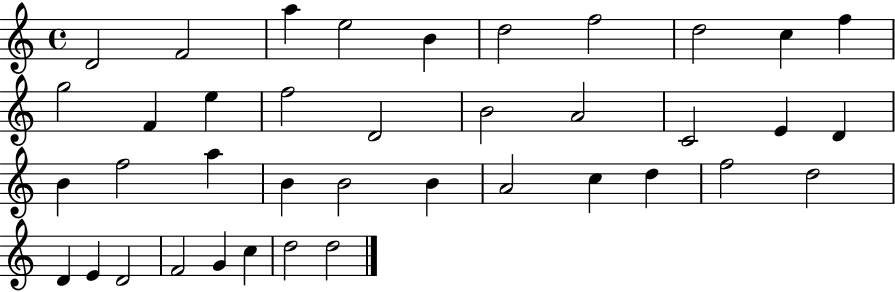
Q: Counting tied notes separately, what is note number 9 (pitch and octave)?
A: C5